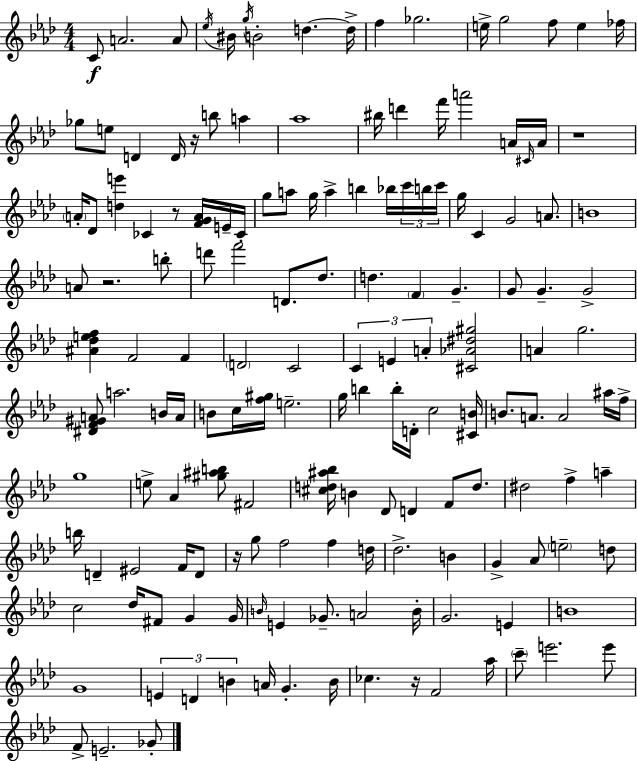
C4/e A4/h. A4/e {Eb5/s} B#4/s {G5/s} B4/h D5/q. D5/s F5/q Gb5/h. E5/s G5/h F5/e E5/q Fb5/s Gb5/e E5/e D4/q D4/s R/s B5/e A5/q Ab5/w B#5/s D6/q F6/s A6/h A4/s {C#4/s} A4/s R/w A4/s Db4/e [D5,E6]/q Cb4/q R/e [F4,G4,A4]/s E4/s Cb4/s G5/e A5/e G5/s A5/q B5/q Bb5/s 3(C6/s B5/s C6/s) G5/s C4/q G4/h A4/e. B4/w A4/e R/h. B5/e D6/e F6/h D4/e. Db5/e. D5/q. F4/q G4/q. G4/e G4/q. G4/h [A#4,Db5,E5,F5]/q F4/h F4/q D4/h C4/h 3(C4/q E4/q A4/q) [C#4,Ab4,D#5,G#5]/h A4/q G5/h. [D#4,F4,G#4,A4]/e A5/h. B4/s A4/s B4/e C5/s [F5,G#5]/s E5/h. G5/s B5/q B5/s D4/s C5/h [C#4,B4]/s B4/e. A4/e. A4/h A#5/s F5/s G5/w E5/e Ab4/q [G#5,A#5,B5]/e F#4/h [C#5,D5,A#5,Bb5]/s B4/q Db4/e D4/q F4/e D5/e. D#5/h F5/q A5/q B5/s D4/q E#4/h F4/s D4/e R/s G5/e F5/h F5/q D5/s Db5/h. B4/q G4/q Ab4/e E5/h D5/e C5/h Db5/s F#4/e G4/q G4/s {B4/s} E4/q Gb4/e. A4/h B4/s G4/h. E4/q B4/w G4/w 3(E4/q D4/q B4/q) A4/s G4/q. B4/s Cb5/q. R/s F4/h Ab5/s C6/e E6/h. E6/e F4/e E4/h. Gb4/e